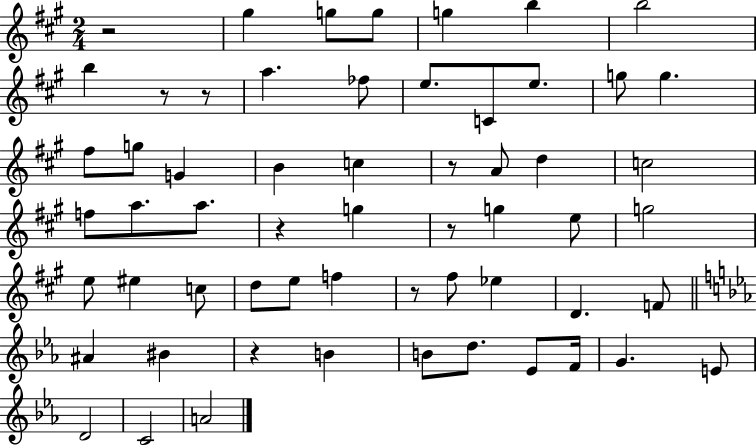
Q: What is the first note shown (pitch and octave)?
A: G#5